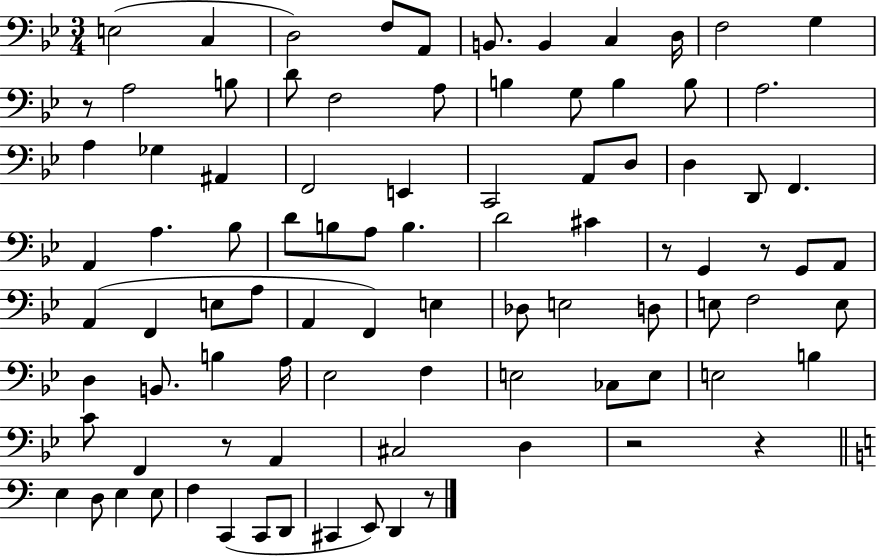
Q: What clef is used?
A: bass